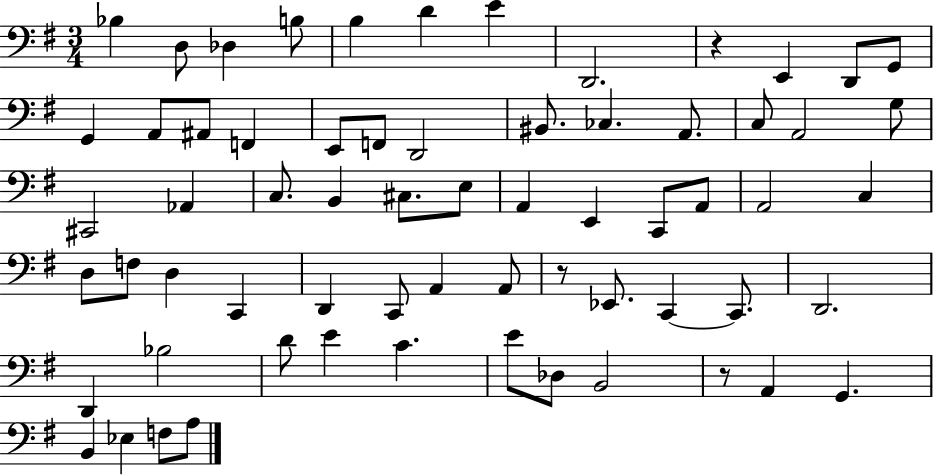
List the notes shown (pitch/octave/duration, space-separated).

Bb3/q D3/e Db3/q B3/e B3/q D4/q E4/q D2/h. R/q E2/q D2/e G2/e G2/q A2/e A#2/e F2/q E2/e F2/e D2/h B#2/e. Cb3/q. A2/e. C3/e A2/h G3/e C#2/h Ab2/q C3/e. B2/q C#3/e. E3/e A2/q E2/q C2/e A2/e A2/h C3/q D3/e F3/e D3/q C2/q D2/q C2/e A2/q A2/e R/e Eb2/e. C2/q C2/e. D2/h. D2/q Bb3/h D4/e E4/q C4/q. E4/e Db3/e B2/h R/e A2/q G2/q. B2/q Eb3/q F3/e A3/e